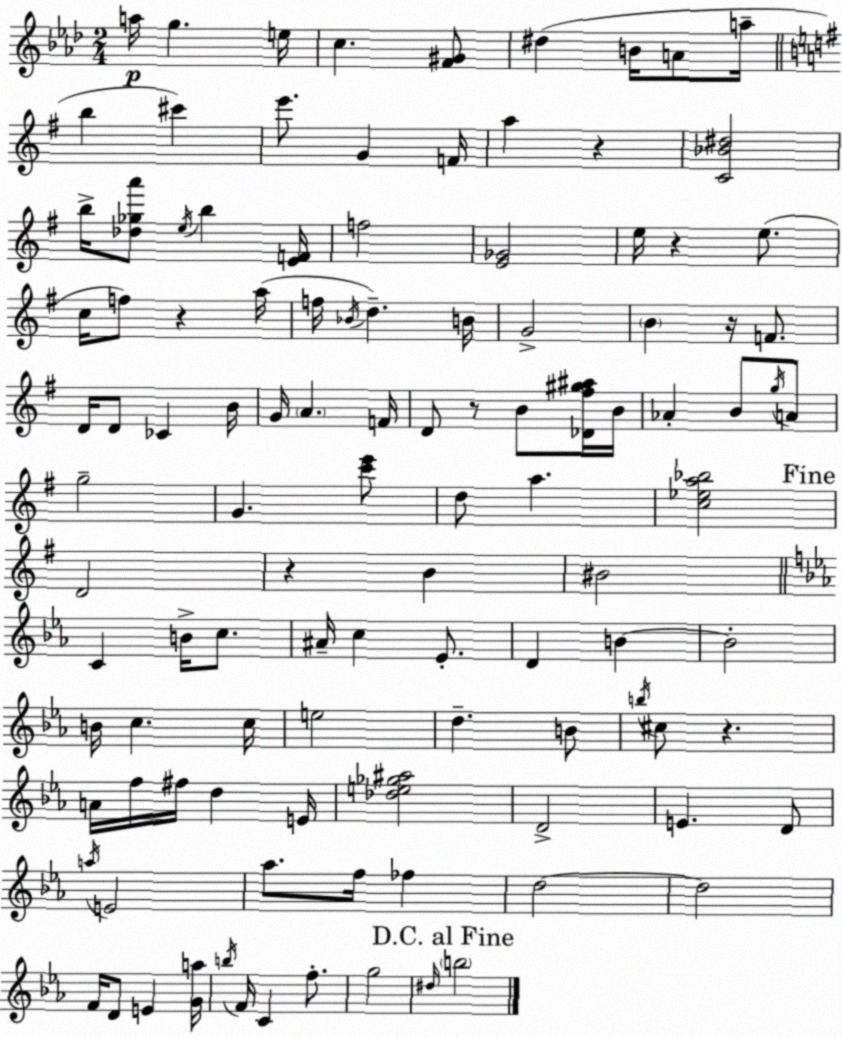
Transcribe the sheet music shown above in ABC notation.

X:1
T:
M:2/4
L:1/8
K:Fm
!p!=a/2 g3 =e/2 | c3 [F^G] | (^d2 =B/2 =A !tenuto!=a/2 ||
K:Em
b2 ^c'2) | e'3/2 G2 =F/2 | a2 z2 | [C_B^d]4 |
!accent!b/2 [_d_ga'] {/e/2} b2 [E=F]/2 | =f4 | [E_G]4 | e/2 z2 (e3/2 |
c/2 =f) z2 (a/2 | =f/2 {/_B/2} !tenuto!d3) =B/2 | !accent!G4 | B2 z/2 =F3/2 |
D/2 D _C2 B/2 | G/2 A3 =F/2 | D z B [_Df^g^a]/2 B/2 | ._A2 B {/g/2} =A |
!tenuto!g4 | G3 [c'e'] | d a3 | [c_ea_b]4 "^Fine"|
D4 | z2 B2 | ^B4 ||
K:Eb
C2 !accent!=B/2 c3/2 | !tenuto!^A/2 c2 .E3/2 | D2 =B2- | .=B4 |
=B/2 c3 c/2 | =e4 | !tenuto!d3 =B | {/=b/2} ^c z3 |
=A/2 f/2 ^f/2 d2 =E/2 | [_d=e_g^a]4 | !accent!D4 | =E3 D |
{/=a/2} =E4 | a3/2 f/2 _f2 | d4- | d4 |
F/2 D =E2 [G=a]/2 | {/=b/2} F/2 C2 .f3/2 | g4 | {^d/2} =b4 "^D.C. al Fine"|]